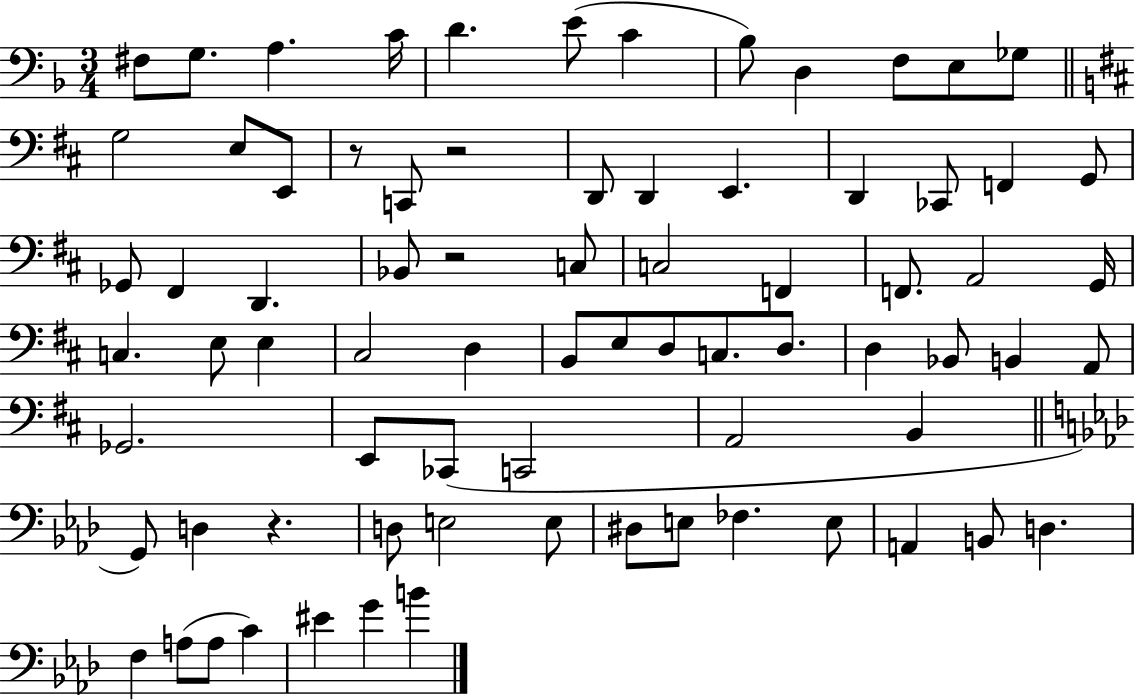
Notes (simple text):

F#3/e G3/e. A3/q. C4/s D4/q. E4/e C4/q Bb3/e D3/q F3/e E3/e Gb3/e G3/h E3/e E2/e R/e C2/e R/h D2/e D2/q E2/q. D2/q Cb2/e F2/q G2/e Gb2/e F#2/q D2/q. Bb2/e R/h C3/e C3/h F2/q F2/e. A2/h G2/s C3/q. E3/e E3/q C#3/h D3/q B2/e E3/e D3/e C3/e. D3/e. D3/q Bb2/e B2/q A2/e Gb2/h. E2/e Cb2/e C2/h A2/h B2/q G2/e D3/q R/q. D3/e E3/h E3/e D#3/e E3/e Fb3/q. E3/e A2/q B2/e D3/q. F3/q A3/e A3/e C4/q E#4/q G4/q B4/q